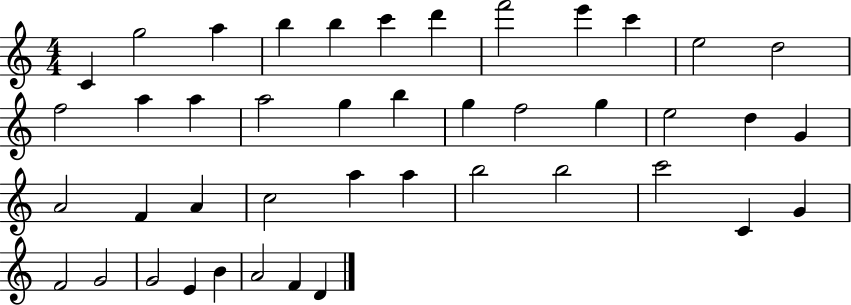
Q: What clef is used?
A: treble